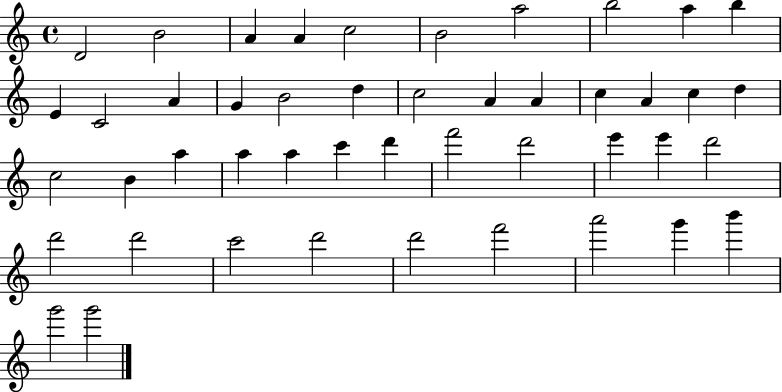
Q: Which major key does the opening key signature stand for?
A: C major